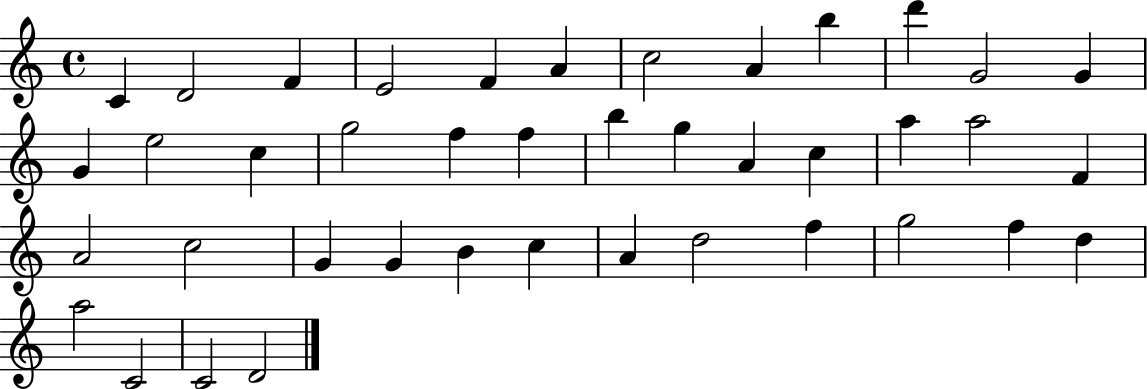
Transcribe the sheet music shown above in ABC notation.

X:1
T:
M:C
L:1/8
K:C
C2 D4 F2 | E4 F2 A2 | c4 A2 b2 | d'2 G4 G2 |
G2 e4 c2 | g4 f2 f2 | b2 g2 A2 c2 | a2 a4 F2 |
A4 c4 | G2 G2 B2 c2 | A2 d4 f2 | g4 f2 d2 |
a4 C4 | C4 D4 |]